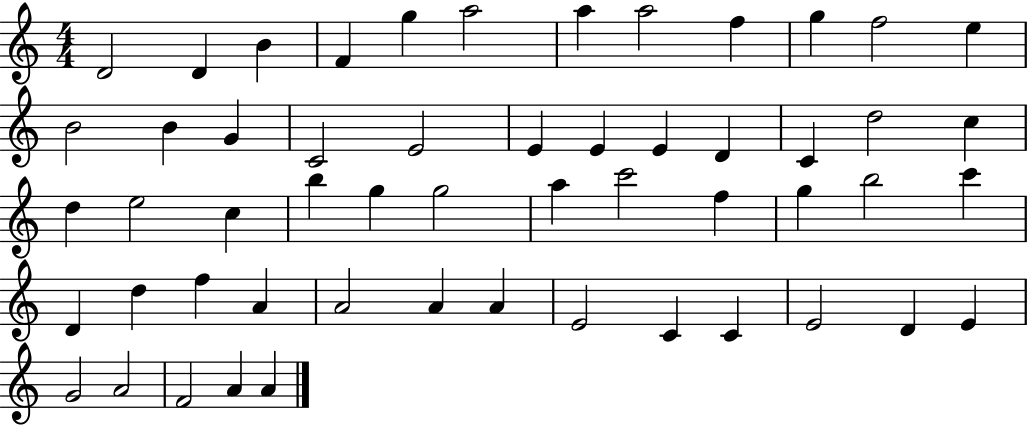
X:1
T:
M:4/4
L:1/8
K:C
D4 D2 B2 | F2 g2 a4 | a2 a4 f2 | g2 f4 e2 |
B4 B2 G2 | C4 E4 | E2 E2 E2 D2 | C2 d4 c2 |
d2 e4 c2 | b2 g2 g4 | a2 c'4 f2 | g2 b4 c'2 |
D2 d2 f2 A2 | A4 A2 A2 | E4 C2 C2 | E4 D2 E2 |
G4 A4 | F4 A2 A2 |]